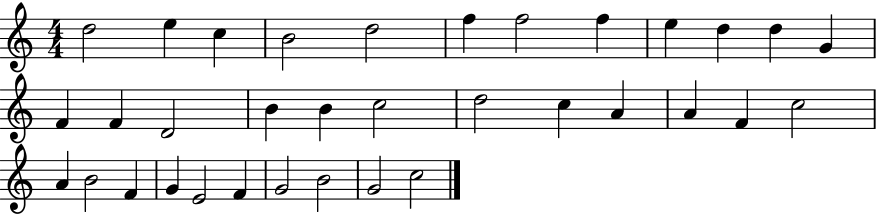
X:1
T:
M:4/4
L:1/8
K:C
d4 e2 c2 | B4 d4 | f2 f4 f2 | e2 d2 d2 G2 |
F2 F2 D4 | B2 B2 c4 | d4 c2 A2 | A2 F2 c4 |
A2 B4 F2 | G2 E4 F2 | G4 B4 | G4 c4 |]